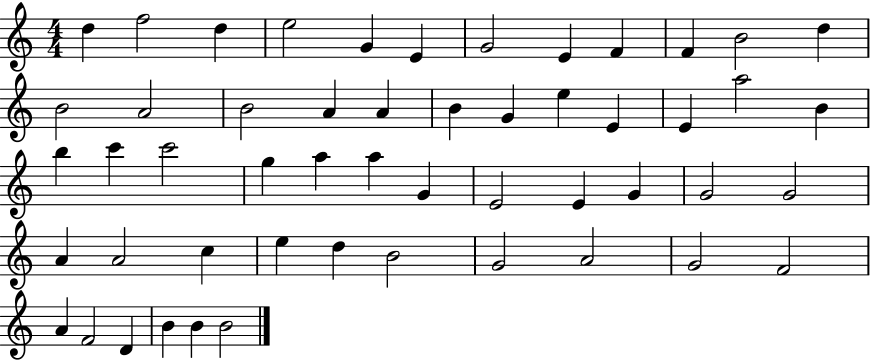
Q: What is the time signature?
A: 4/4